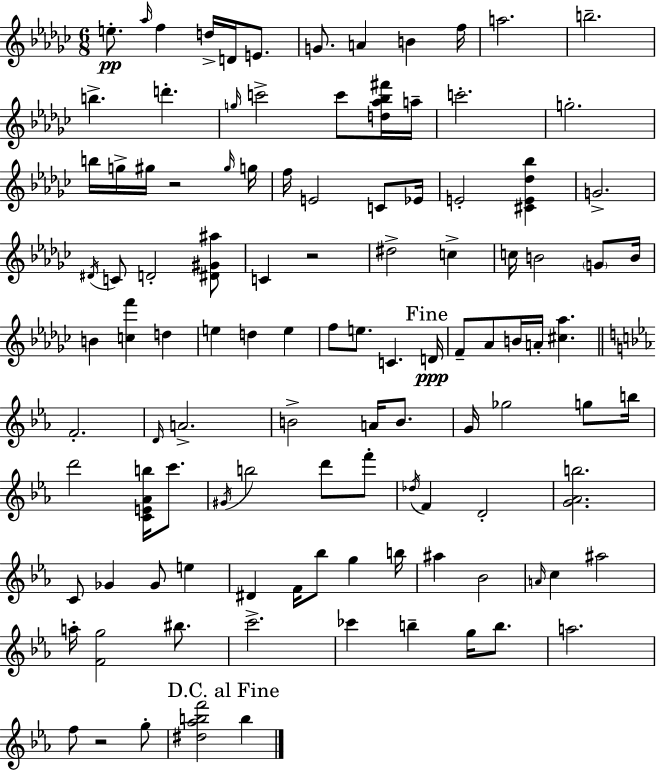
X:1
T:
M:6/8
L:1/8
K:Ebm
!pp!.=e3/2 {a/2} f2 !accent!=d/2 =D/2 =E3/2 | =G3/2 =A2 =B2 f/2 | =a6 | !tenuto!=b6 |
!accent!=b3 .=d'3 | {=g/2} !accent!=c'4 =c' [=dab^f']/2 !tenuto!=a/2 | .=c'6 | .=g6 |
=b/2 !accent!=g/2 ^g/2 z4 {^g/2} =g/2 | f/2 =E4 =C _E/2 | .=E4 [^C=Edb]2 | !accent!=G6 |
{/^D/2} =C .=D4 [^D^G^a] | =C2 z4 | !accent!^d4 !accent!=c2 | =c/2 =B4 =G =B/2 |
=B2 [=cf']2 =d2 | =e2 =d2 =e2 | f =e3/2 =C3 !ppp!=D/2 "^Fine"| !tenuto!F A =B/2 .=A/2 [^c_a]3 ||
K:Eb
.F6 | {D/2} !accent!=A6 | !accent!=B4 =A/2 =B3/2 | G/2 _g4 =g =b/2 |
d'4 [C=EA=b]/2 c'3/2 | {/^G/2} =b4 d' .f' | {/_d/2} F2 .=D4 | [GA=b]6 |
C _G2 _G =e2 | ^D2 F/2 b g2 =b/2 | ^a2 B4 | {=A/2} c2 ^a4 |
.=a/2 [Fg]4 ^b3/2 | !accent!c'6 | _c'2 !tenuto!=b2 g/2 =b3/2 | =a6 |
f z4 .g | [^da=bf']4 =b2 "^D.C. al Fine"|]